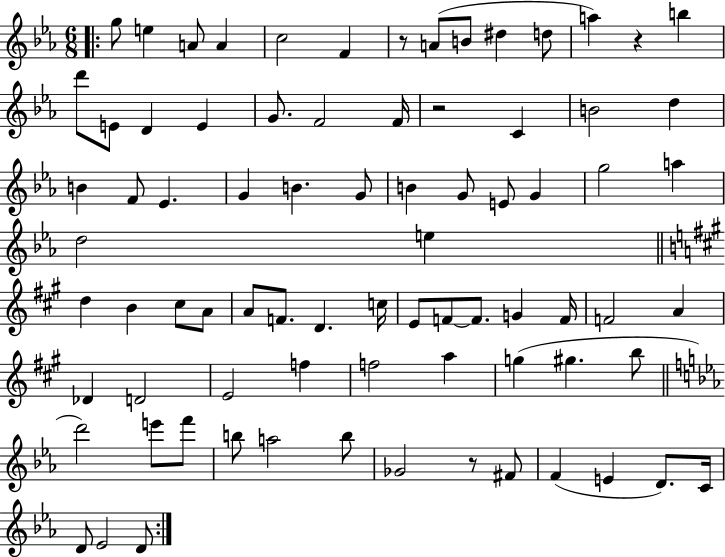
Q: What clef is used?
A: treble